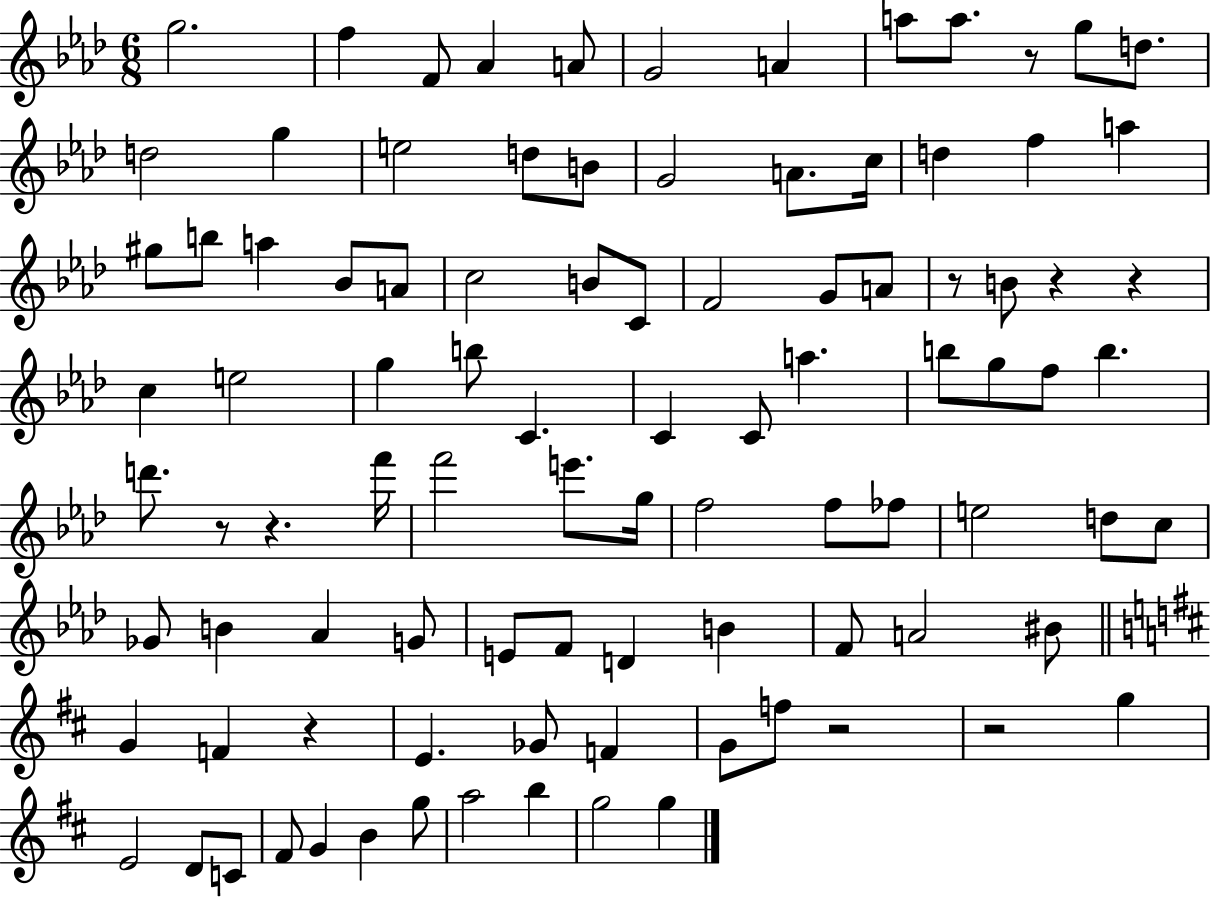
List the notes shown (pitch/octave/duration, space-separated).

G5/h. F5/q F4/e Ab4/q A4/e G4/h A4/q A5/e A5/e. R/e G5/e D5/e. D5/h G5/q E5/h D5/e B4/e G4/h A4/e. C5/s D5/q F5/q A5/q G#5/e B5/e A5/q Bb4/e A4/e C5/h B4/e C4/e F4/h G4/e A4/e R/e B4/e R/q R/q C5/q E5/h G5/q B5/e C4/q. C4/q C4/e A5/q. B5/e G5/e F5/e B5/q. D6/e. R/e R/q. F6/s F6/h E6/e. G5/s F5/h F5/e Fb5/e E5/h D5/e C5/e Gb4/e B4/q Ab4/q G4/e E4/e F4/e D4/q B4/q F4/e A4/h B#4/e G4/q F4/q R/q E4/q. Gb4/e F4/q G4/e F5/e R/h R/h G5/q E4/h D4/e C4/e F#4/e G4/q B4/q G5/e A5/h B5/q G5/h G5/q